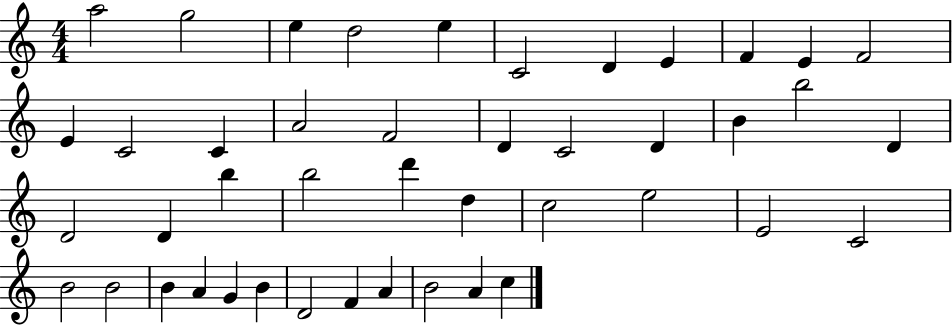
A5/h G5/h E5/q D5/h E5/q C4/h D4/q E4/q F4/q E4/q F4/h E4/q C4/h C4/q A4/h F4/h D4/q C4/h D4/q B4/q B5/h D4/q D4/h D4/q B5/q B5/h D6/q D5/q C5/h E5/h E4/h C4/h B4/h B4/h B4/q A4/q G4/q B4/q D4/h F4/q A4/q B4/h A4/q C5/q